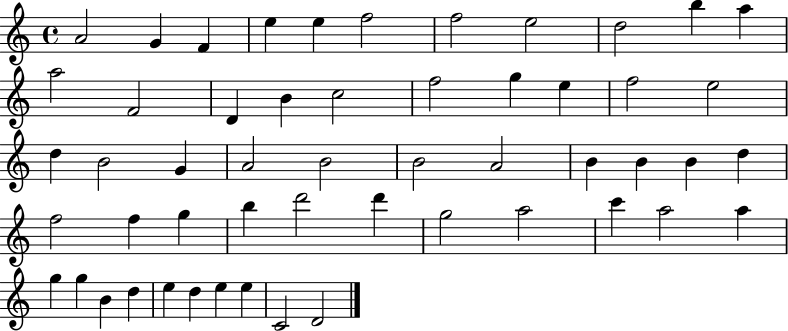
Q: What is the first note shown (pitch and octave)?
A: A4